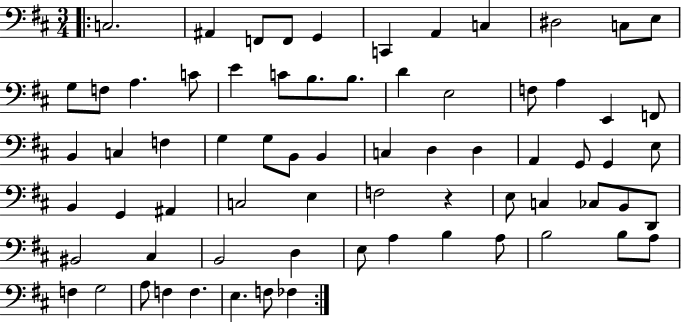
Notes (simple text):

C3/h. A#2/q F2/e F2/e G2/q C2/q A2/q C3/q D#3/h C3/e E3/e G3/e F3/e A3/q. C4/e E4/q C4/e B3/e. B3/e. D4/q E3/h F3/e A3/q E2/q F2/e B2/q C3/q F3/q G3/q G3/e B2/e B2/q C3/q D3/q D3/q A2/q G2/e G2/q E3/e B2/q G2/q A#2/q C3/h E3/q F3/h R/q E3/e C3/q Cb3/e B2/e D2/e B#2/h C#3/q B2/h D3/q E3/e A3/q B3/q A3/e B3/h B3/e A3/e F3/q G3/h A3/e F3/q F3/q. E3/q. F3/e Fb3/q